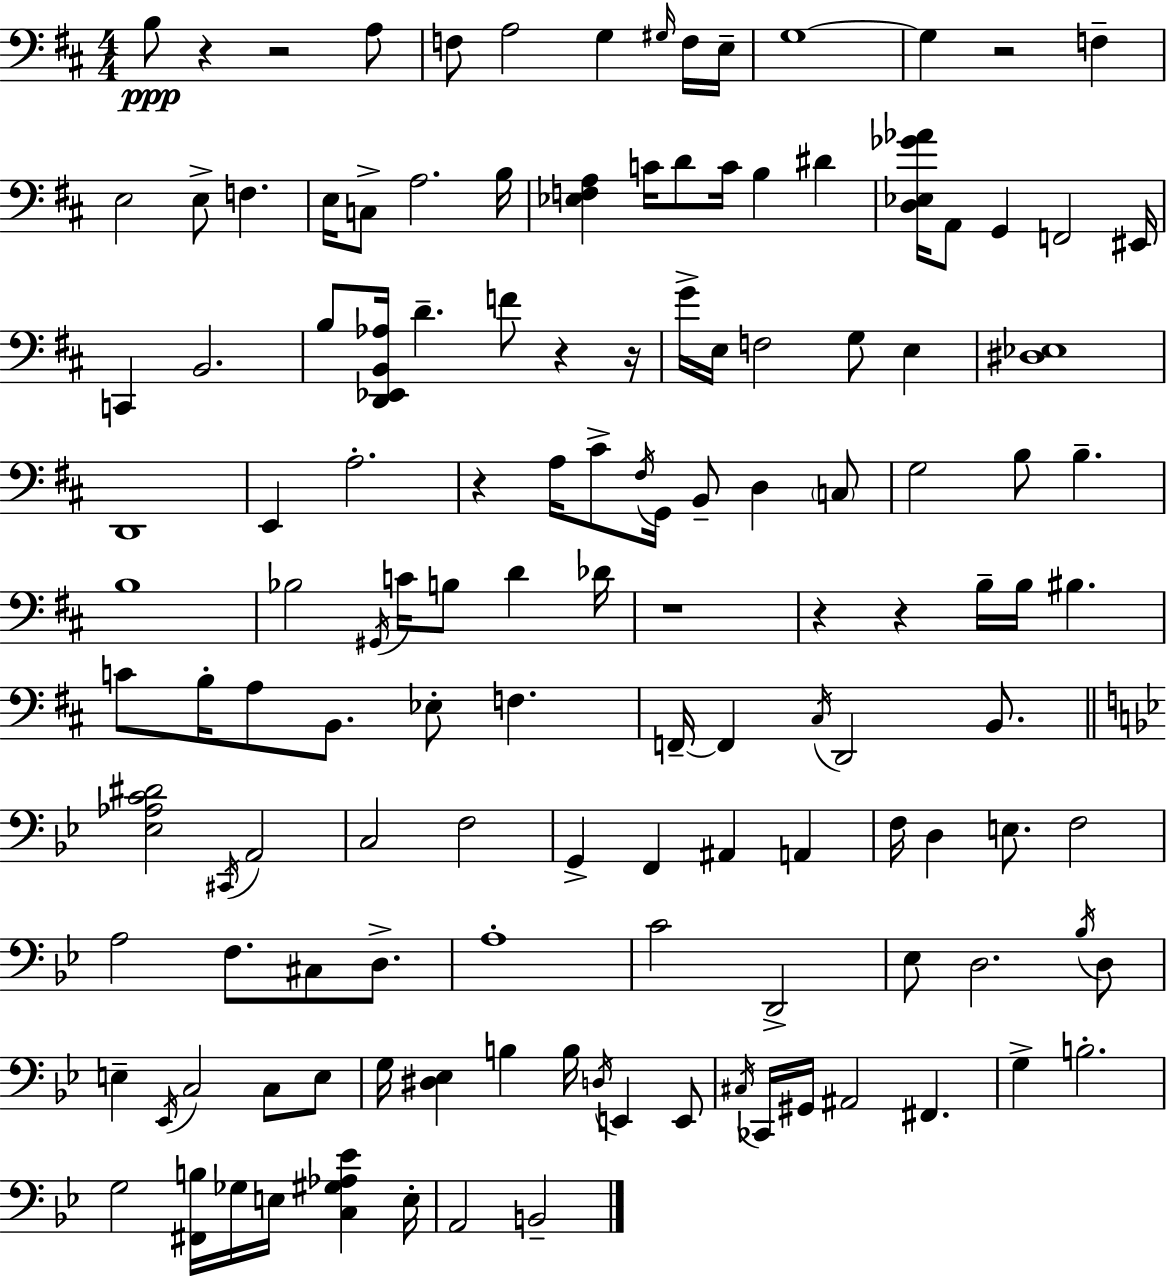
{
  \clef bass
  \numericTimeSignature
  \time 4/4
  \key d \major
  b8\ppp r4 r2 a8 | f8 a2 g4 \grace { gis16 } f16 e16-- | g1~ | g4 r2 f4-- | \break e2 e8-> f4. | e16 c8-> a2. b16 | <ees f a>4 c'16 d'8 c'16 b4 dis'4 | <d ees ges' aes'>16 a,8 g,4 f,2 eis,16 | \break c,4 b,2. | b8 <d, ees, b, aes>16 d'4.-- f'8 r4 r16 | g'16-> e16 f2 g8 e4 | <dis ees>1 | \break d,1 | e,4 a2.-. | r4 a16 cis'8-> \acciaccatura { fis16 } g,16 b,8-- d4 \parenthesize c8 | g2 b8 b4.-- | \break b1 | bes2 \acciaccatura { gis,16 } c'16 b8 d'4 des'16 | r1 | r4 r4 b16-- b16 bis4. | \break c'8 b16-. a8 b,8. ees8-. f4. | f,16--~ f,4 \acciaccatura { cis16 } d,2 b,8. | \bar "||" \break \key g \minor <ees aes c' dis'>2 \acciaccatura { cis,16 } a,2 | c2 f2 | g,4-> f,4 ais,4 a,4 | f16 d4 e8. f2 | \break a2 f8. cis8 d8.-> | a1-. | c'2 d,2-> | ees8 d2. \acciaccatura { bes16 } d8 | \break e4-- \acciaccatura { ees,16 } c2 c8 e8 | g16 <dis ees>4 b4 b16 \acciaccatura { d16 } e,4 e,8 | \acciaccatura { cis16 } ces,16 gis,16 ais,2 fis,4. | g4-> b2.-. | \break g2 <fis, b>16 ges16 e16 <c gis aes ees'>4 e16-. | a,2 b,2-- | \bar "|."
}